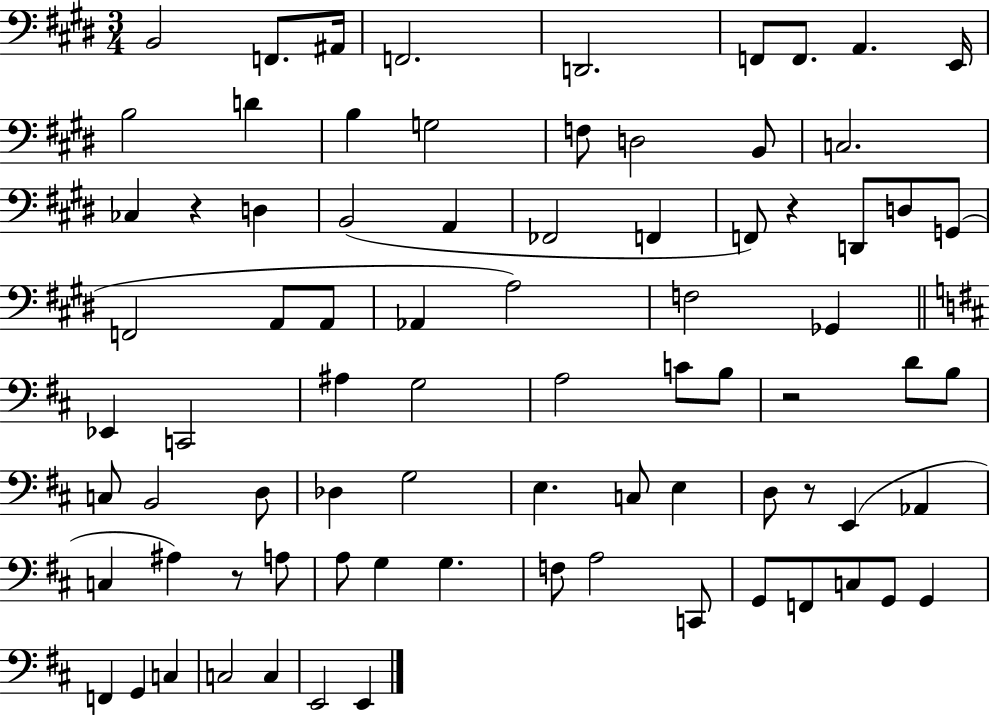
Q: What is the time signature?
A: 3/4